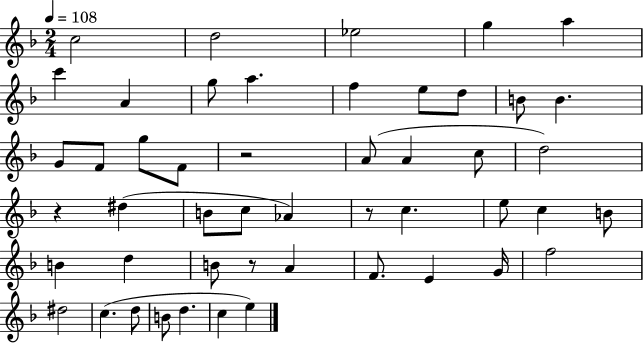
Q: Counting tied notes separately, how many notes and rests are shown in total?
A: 49